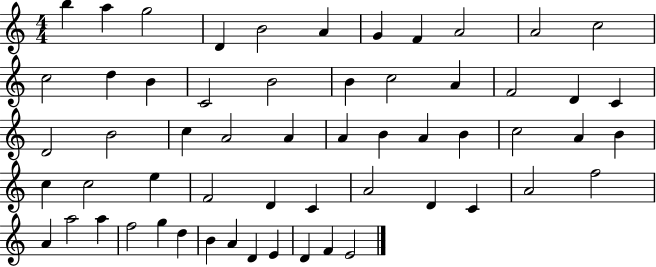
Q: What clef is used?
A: treble